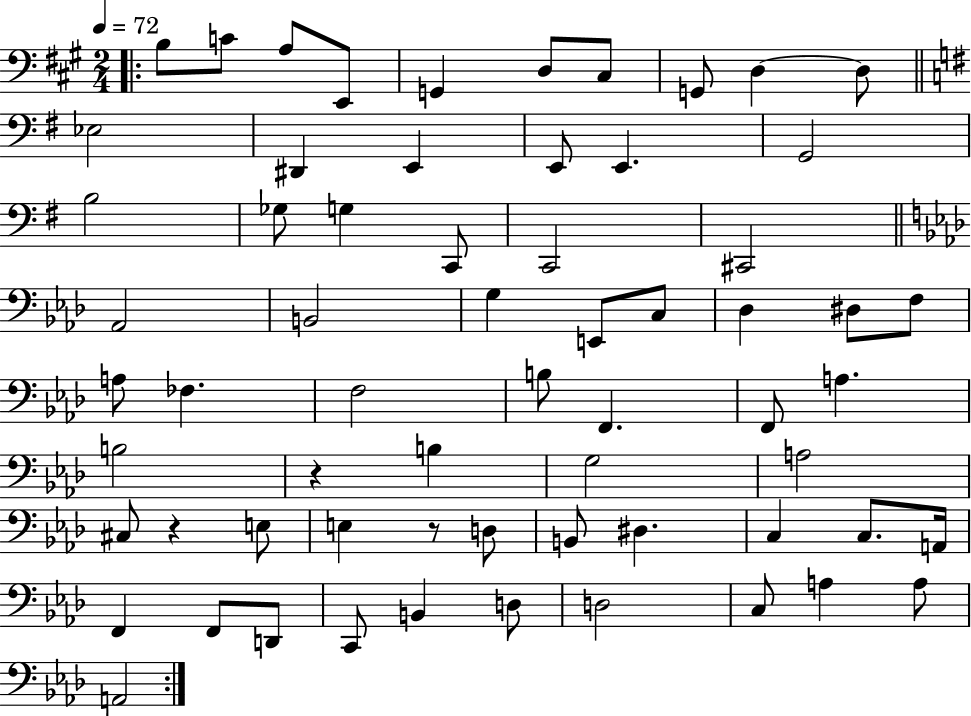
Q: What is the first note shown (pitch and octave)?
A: B3